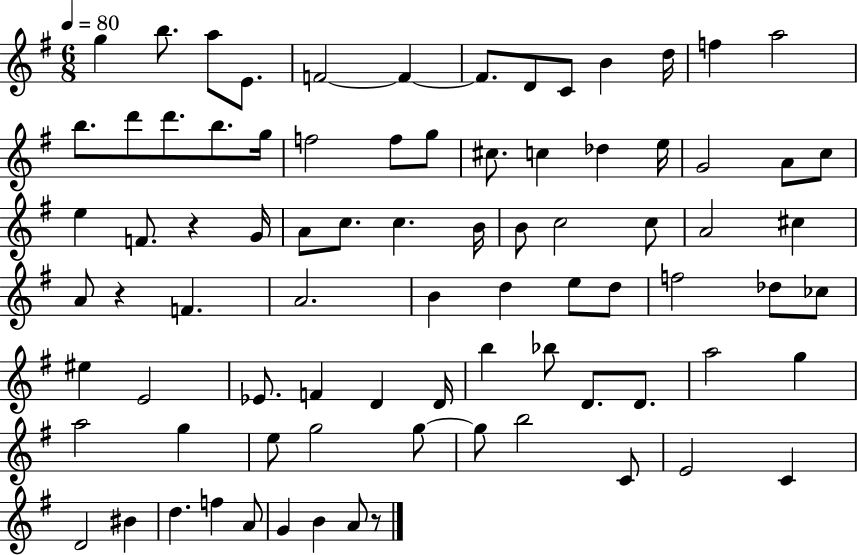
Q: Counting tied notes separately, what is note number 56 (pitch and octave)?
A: D4